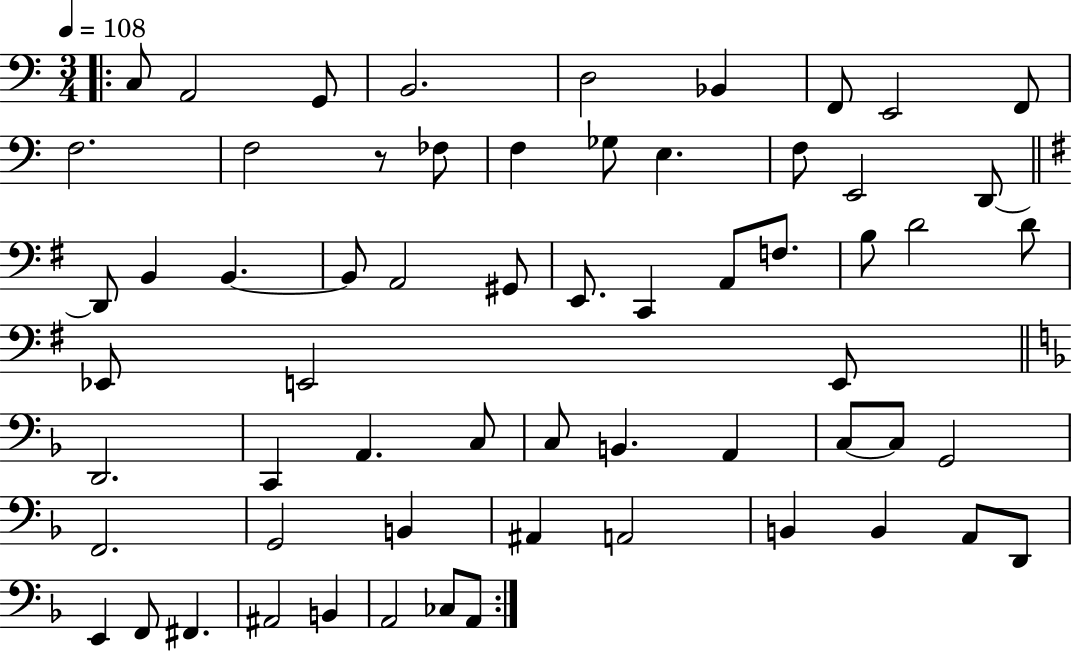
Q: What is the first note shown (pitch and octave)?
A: C3